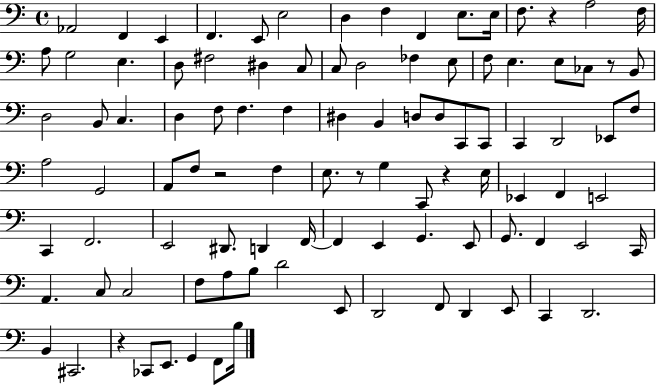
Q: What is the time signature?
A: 4/4